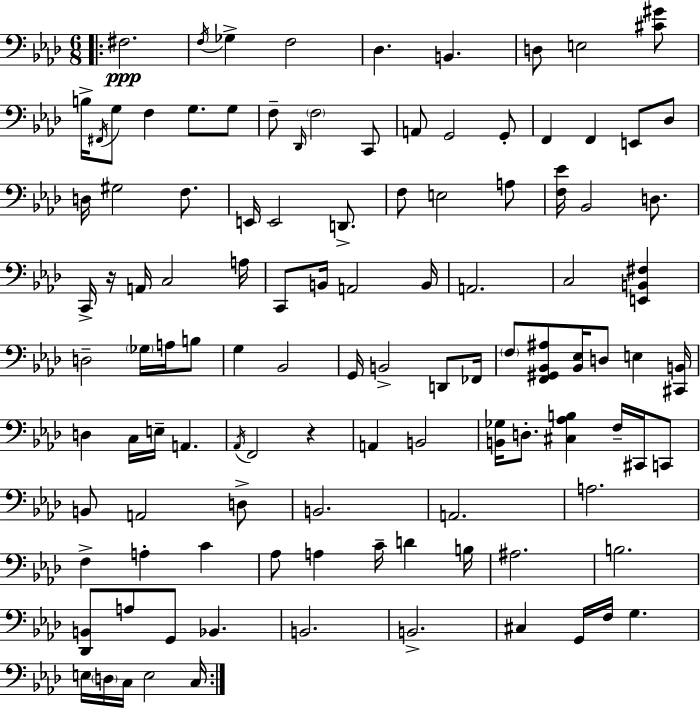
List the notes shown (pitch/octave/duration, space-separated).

F#3/h. {F3/s} Gb3/q F3/h Db3/q. B2/q. D3/e E3/h [C#4,G#4]/e B3/s {F#2/s} G3/e F3/q G3/e. G3/e F3/e {Db2/s} F3/h C2/e A2/e G2/h G2/e F2/q F2/q E2/e Db3/e D3/s G#3/h F3/e. E2/s E2/h D2/e. F3/e E3/h A3/e [F3,Eb4]/s Bb2/h D3/e. C2/s R/s A2/s C3/h A3/s C2/e B2/s A2/h B2/s A2/h. C3/h [E2,B2,F#3]/q D3/h Gb3/s A3/s B3/e G3/q Bb2/h G2/s B2/h D2/e Fb2/s F3/e [F2,G#2,Bb2,A#3]/e [Bb2,Eb3]/s D3/e E3/q [C#2,B2]/s D3/q C3/s E3/s A2/q. {Ab2/s} F2/h R/q A2/q B2/h [B2,Gb3]/s D3/e. [C#3,Ab3,B3]/q F3/s C#2/s C2/e B2/e A2/h D3/e B2/h. A2/h. A3/h. F3/q A3/q C4/q Ab3/e A3/q C4/s D4/q B3/s A#3/h. B3/h. [Db2,B2]/e A3/e G2/e Bb2/q. B2/h. B2/h. C#3/q G2/s F3/s G3/q. E3/s D3/s C3/s E3/h C3/s